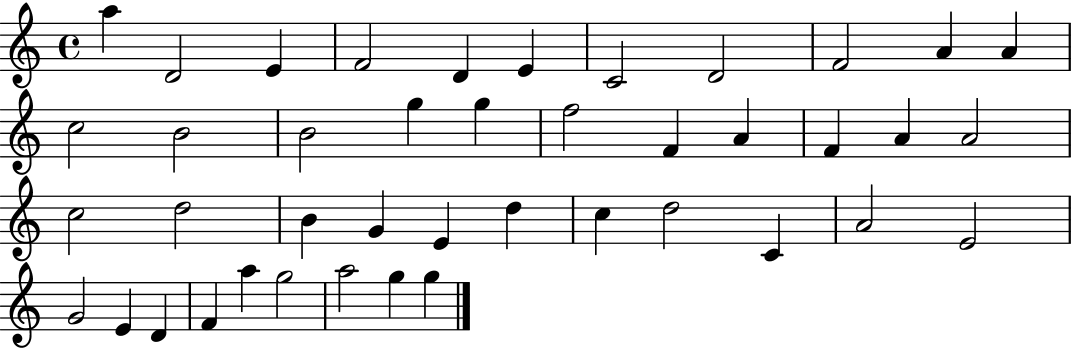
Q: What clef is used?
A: treble